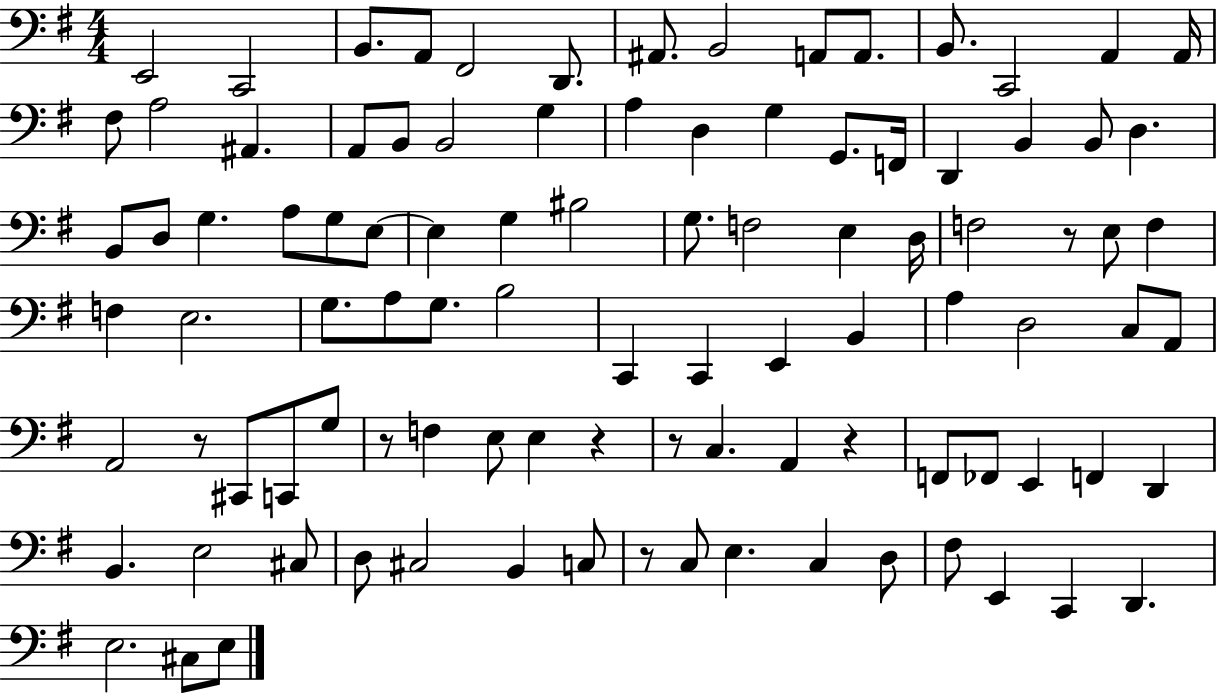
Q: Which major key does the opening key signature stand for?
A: G major